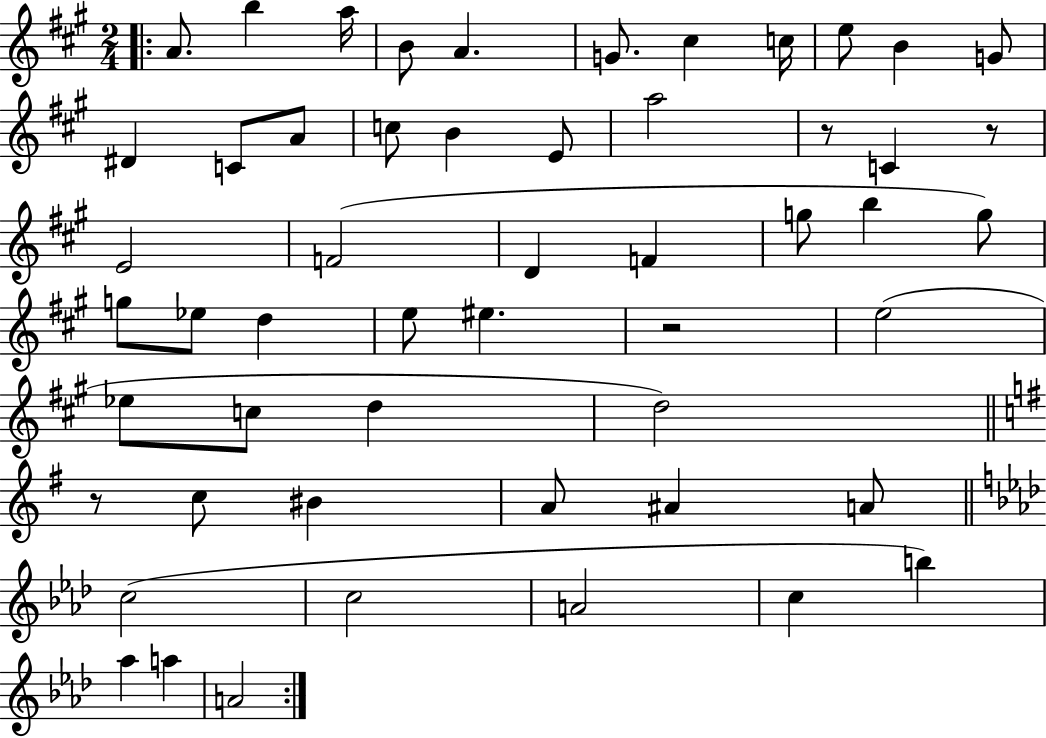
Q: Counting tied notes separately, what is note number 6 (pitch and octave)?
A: G4